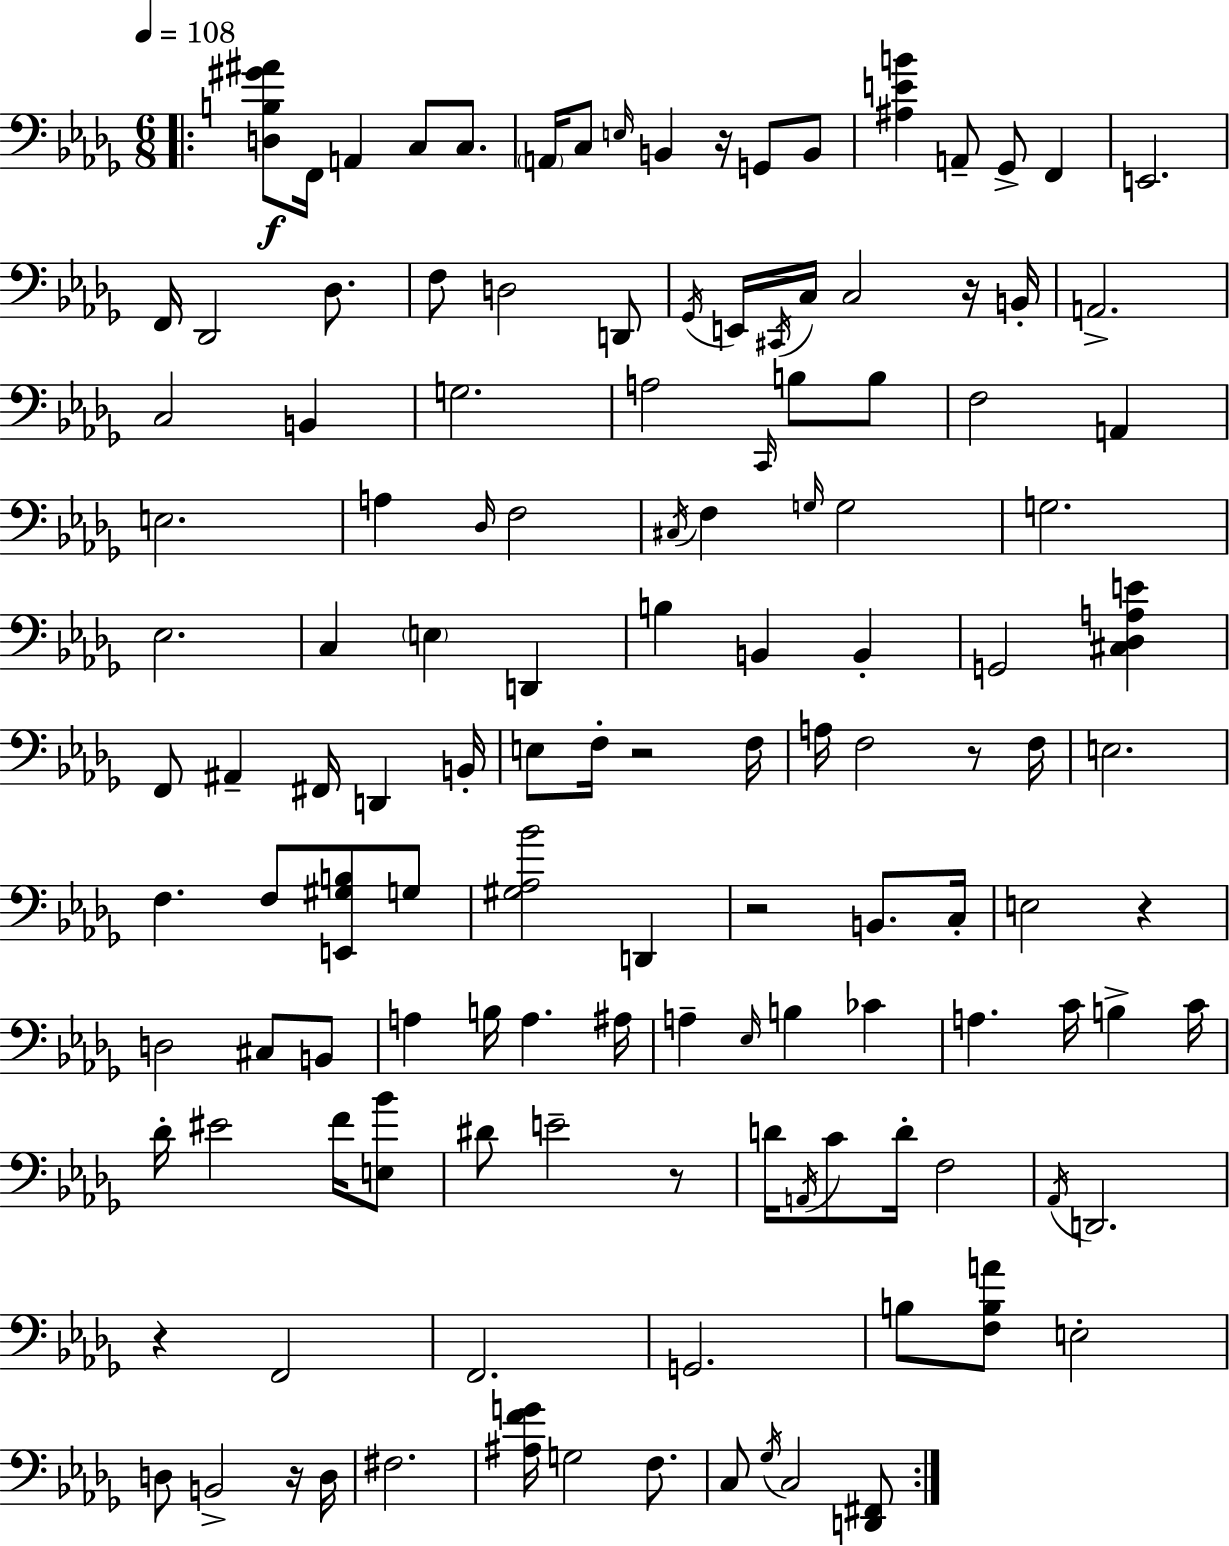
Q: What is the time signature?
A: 6/8